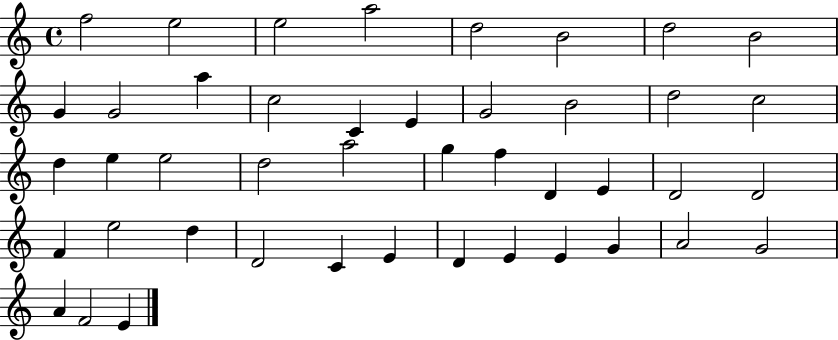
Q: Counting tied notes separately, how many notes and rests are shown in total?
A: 44